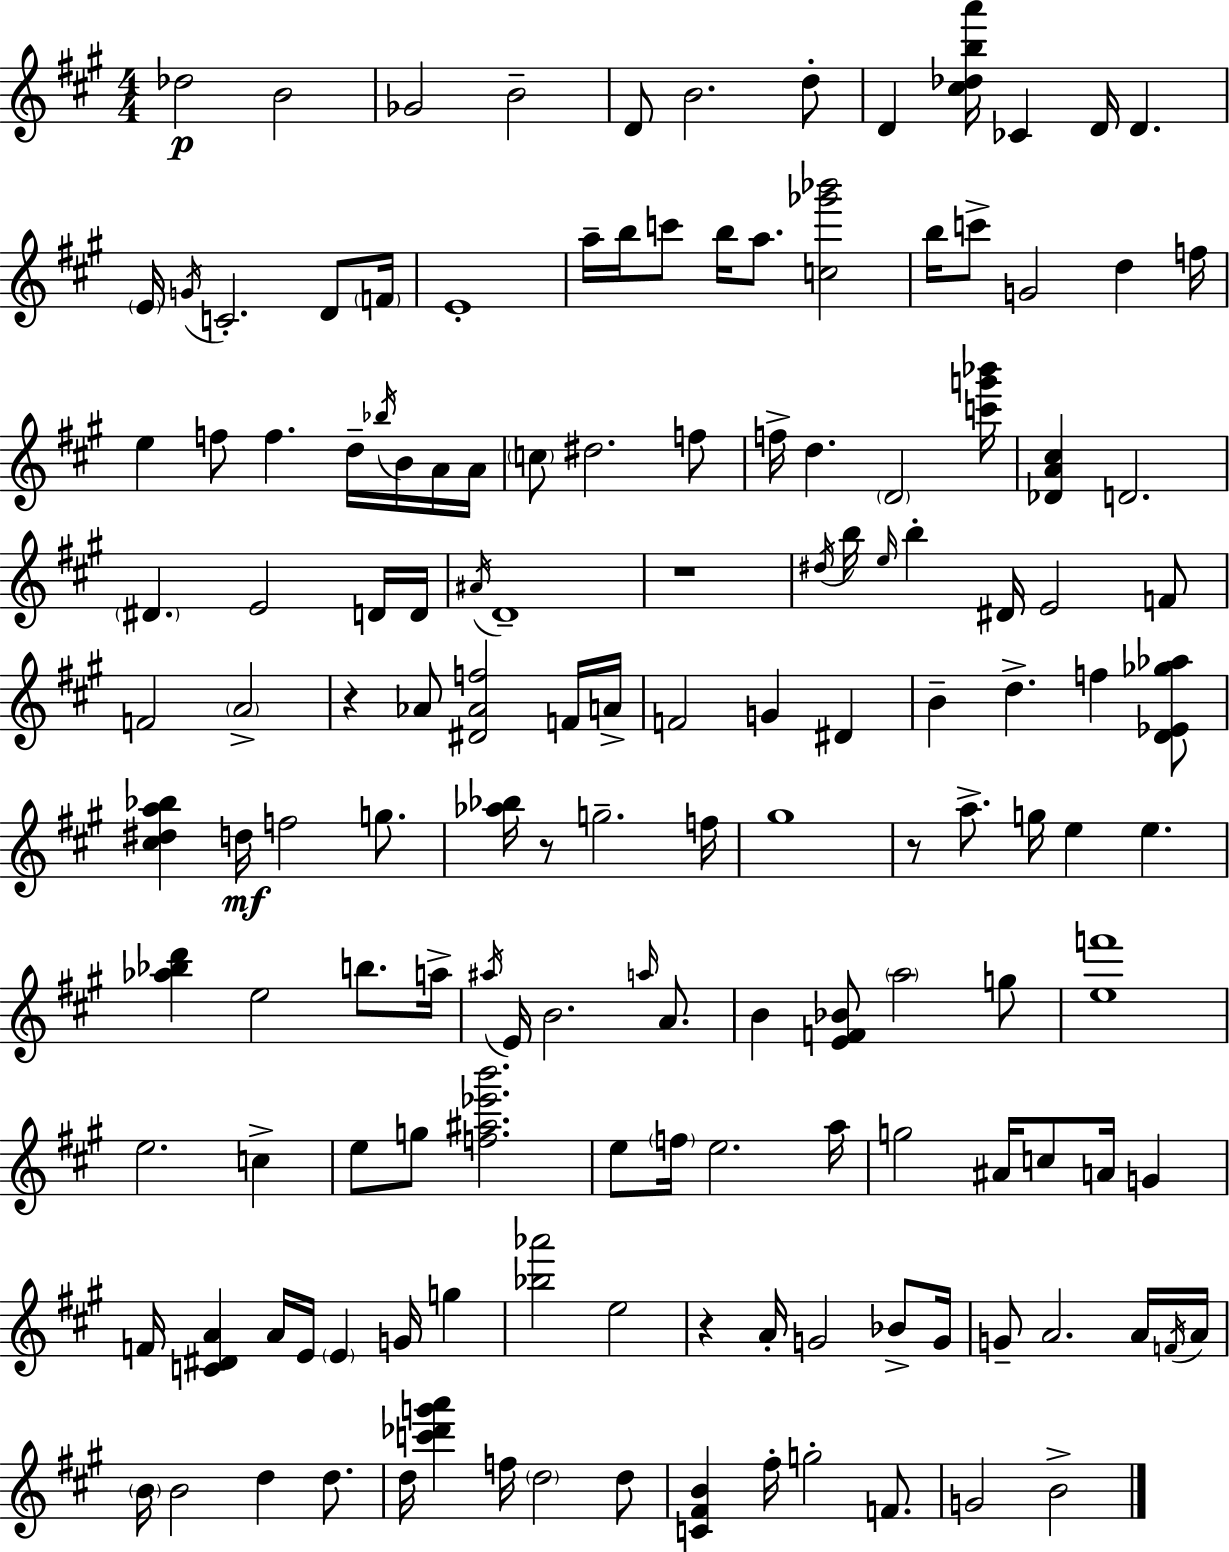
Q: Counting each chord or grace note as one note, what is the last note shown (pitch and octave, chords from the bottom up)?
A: B4